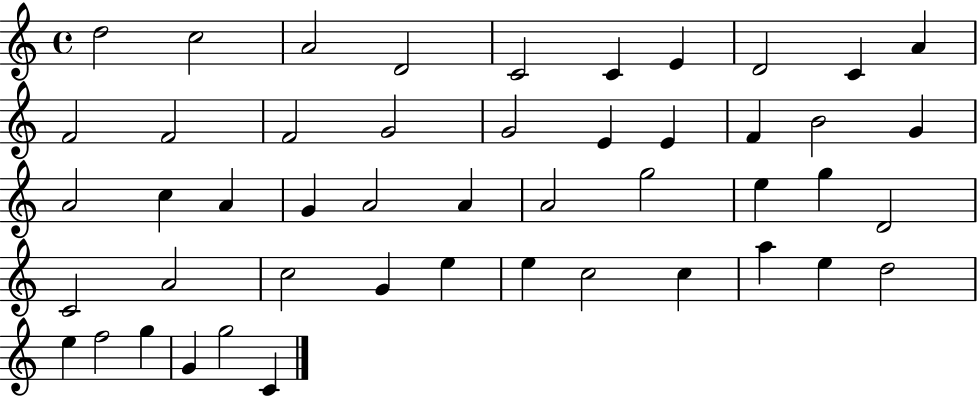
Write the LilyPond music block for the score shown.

{
  \clef treble
  \time 4/4
  \defaultTimeSignature
  \key c \major
  d''2 c''2 | a'2 d'2 | c'2 c'4 e'4 | d'2 c'4 a'4 | \break f'2 f'2 | f'2 g'2 | g'2 e'4 e'4 | f'4 b'2 g'4 | \break a'2 c''4 a'4 | g'4 a'2 a'4 | a'2 g''2 | e''4 g''4 d'2 | \break c'2 a'2 | c''2 g'4 e''4 | e''4 c''2 c''4 | a''4 e''4 d''2 | \break e''4 f''2 g''4 | g'4 g''2 c'4 | \bar "|."
}